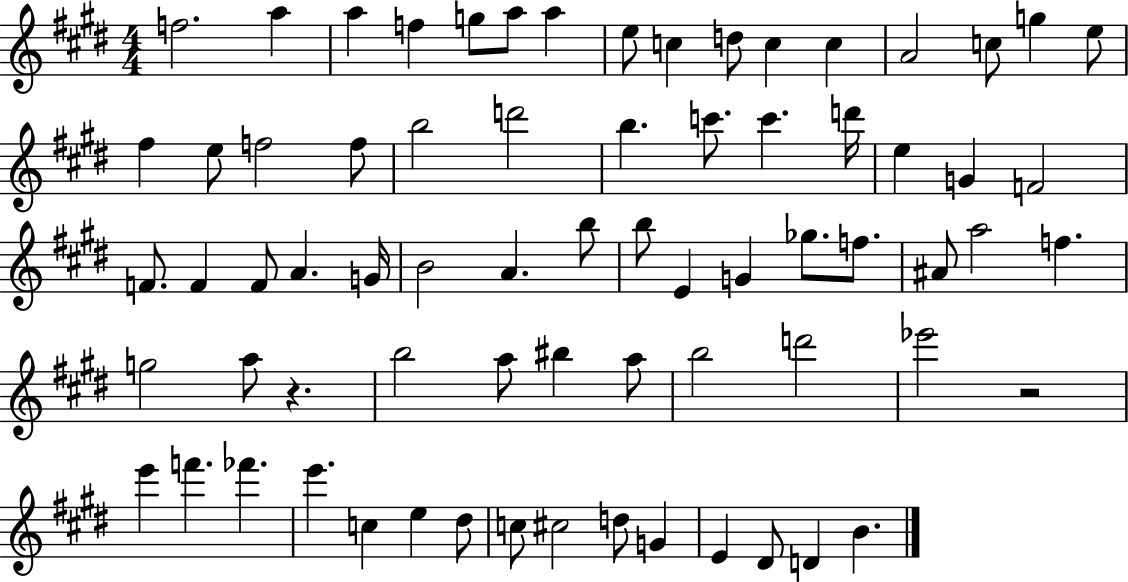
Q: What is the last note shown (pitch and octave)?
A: B4